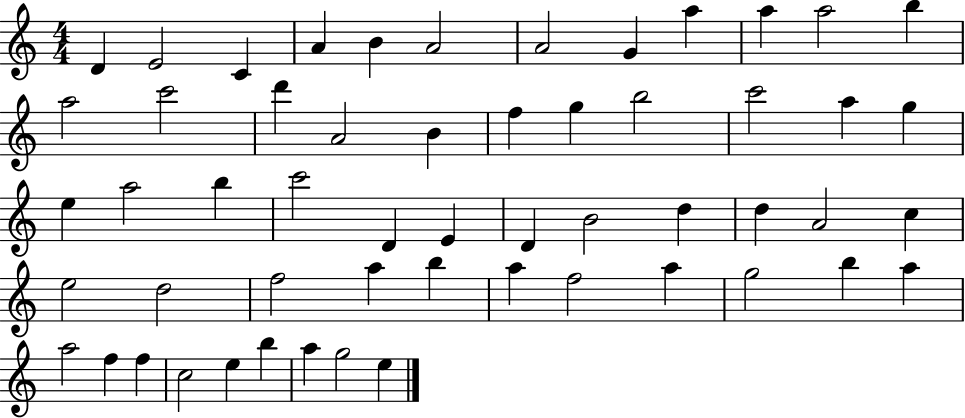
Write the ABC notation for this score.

X:1
T:
M:4/4
L:1/8
K:C
D2 E4 C2 | A2 B2 A4 | A4 G2 a2 | a2 a4 b2 |
a4 c'4 | d'2 A4 B2 | f2 g2 b4 | c'4 a2 g2 |
e2 a4 b2 | c'4 D2 E2 | D2 B4 d2 | d2 A4 c2 |
e4 d4 | f4 a2 b2 | a2 f4 a2 | g4 b2 a2 |
a4 f2 f2 | c4 e2 b2 | a2 g4 e2 |]